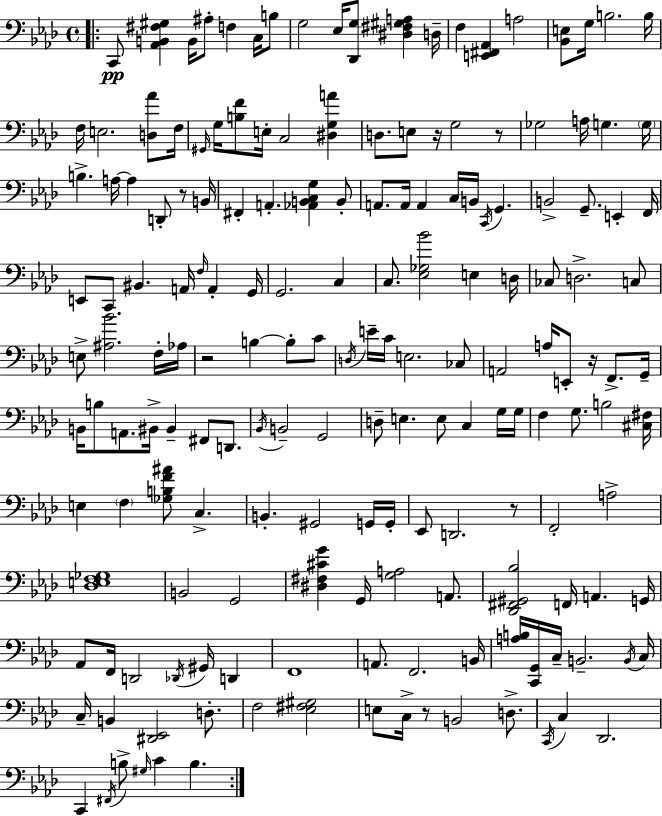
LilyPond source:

{
  \clef bass
  \time 4/4
  \defaultTimeSignature
  \key aes \major
  \repeat volta 2 { \bar ".|:" c,8\pp <aes, b, fis gis>4 b,16 ais8-. f4 c16 b8 | g2 ees16 <des, g>8 <dis fis gis a>4 d16-- | f4 <e, fis, aes,>4 a2 | <bes, e>8 g16 b2. b16 | \break f16 e2. <d aes'>8 f16 | \grace { gis,16 } g16 <b f'>8 e16-. c2 <dis g a'>4 | d8. e8 r16 g2 r8 | ges2 a16 g4. \parenthesize g16 | \break b4.-> a16~ a4 d,8-. r8 b,16 | fis,4-. a,4.-. <aes, b, c g>4 b,8-. | a,8. a,16 a,4 c16 b,16 \acciaccatura { c,16 } g,4. | b,2-> g,8.-- e,4-. f,16 | \break e,8 c,8 bis,4. a,16 \grace { f16 } a,4-. g,16 | g,2. c4 | c8. <ees ges bes'>2 e4 d16 | ces8 d2.-> c8 | \break e8-> <ais bes'>2. f16-. aes16 | r2 b4~ b8-. c'8 | \acciaccatura { d16 } e'16-- c'16 e2. ces8 | a,2 a16 e,8-. r16 f,8.-> g,16-- | \break b,16 b8 a,8. bis,16-> bis,4-- fis,8 d,8. | \acciaccatura { bes,16 } b,2-- g,2 | d8-- e4. e8 c4 g16 g16 | f4 g8. b2 <cis fis>16 | \break e4 \parenthesize f4 <ges b f' ais'>8 c4.-> | b,4.-. gis,2 g,16 g,16-. | ees,8 d,2. r8 | f,2-. a2-> | \break <des e f ges>1 | b,2 g,2 | <dis fis cis' g'>4 g,16 <g a>2 a,8. | <des, fis, gis, bes>2 f,16 a,4. g,16 | \break aes,8 f,16 d,2 \acciaccatura { des,16 } gis,16 d,4 | f,1 | a,8. f,2. b,16 | <a b>16 <c, g,>16 c16-- b,2.-- \acciaccatura { b,16 } c16 | \break c16-- b,4 <dis, ees,>2 d8.-. | f2 <ees fis gis>2 | e8 c16-> r8 b,2 d8.-> | \acciaccatura { c,16 } c4 des,2. | \break c,4 \acciaccatura { fis,16 } b8-> \grace { gis16 } c'4 b4. | }
}